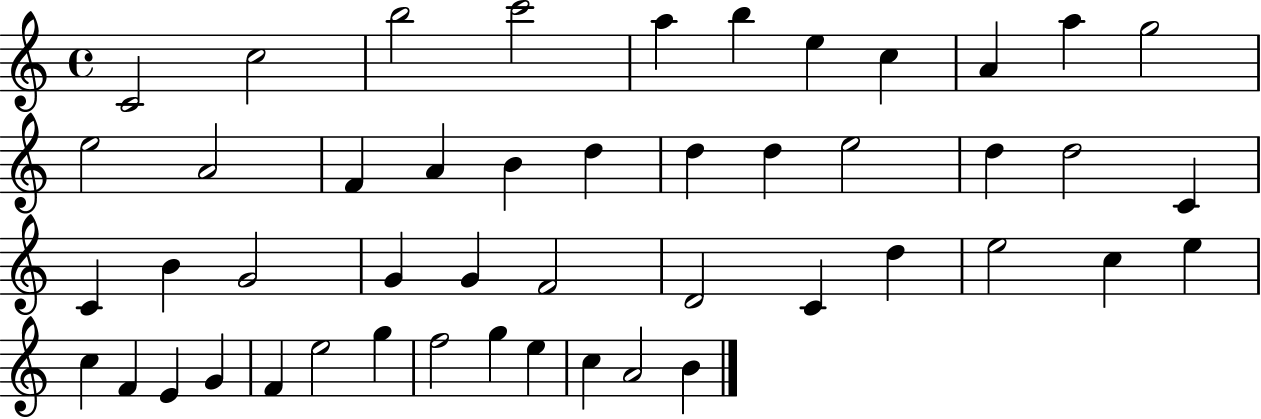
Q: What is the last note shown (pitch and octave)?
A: B4